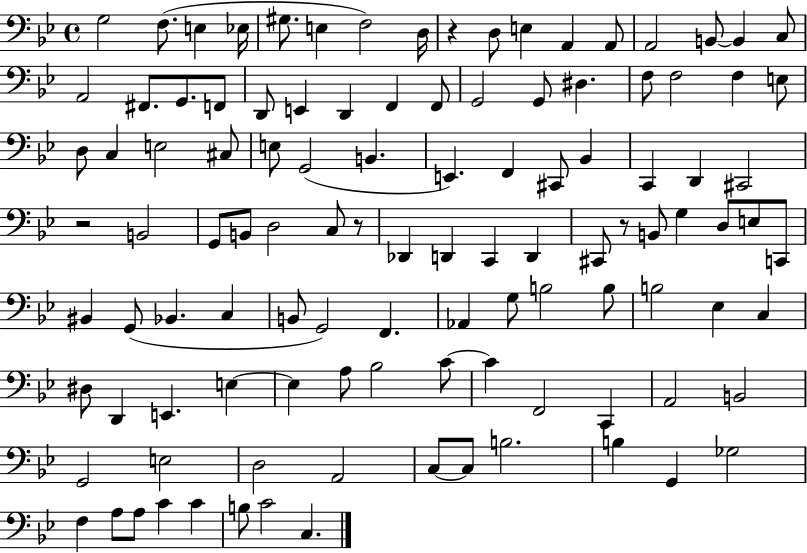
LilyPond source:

{
  \clef bass
  \time 4/4
  \defaultTimeSignature
  \key bes \major
  g2 f8.( e4 ees16 | gis8. e4 f2) d16 | r4 d8 e4 a,4 a,8 | a,2 b,8~ b,4 c8 | \break a,2 fis,8. g,8. f,8 | d,8 e,4 d,4 f,4 f,8 | g,2 g,8 dis4. | f8 f2 f4 e8 | \break d8 c4 e2 cis8 | e8 g,2( b,4. | e,4.) f,4 cis,8 bes,4 | c,4 d,4 cis,2 | \break r2 b,2 | g,8 b,8 d2 c8 r8 | des,4 d,4 c,4 d,4 | cis,8 r8 b,8 g4 d8 e8 c,8 | \break bis,4 g,8( bes,4. c4 | b,8 g,2) f,4. | aes,4 g8 b2 b8 | b2 ees4 c4 | \break dis8 d,4 e,4. e4~ | e4 a8 bes2 c'8~ | c'4 f,2 c,4 | a,2 b,2 | \break g,2 e2 | d2 a,2 | c8~ c8 b2. | b4 g,4 ges2 | \break f4 a8 a8 c'4 c'4 | b8 c'2 c4. | \bar "|."
}